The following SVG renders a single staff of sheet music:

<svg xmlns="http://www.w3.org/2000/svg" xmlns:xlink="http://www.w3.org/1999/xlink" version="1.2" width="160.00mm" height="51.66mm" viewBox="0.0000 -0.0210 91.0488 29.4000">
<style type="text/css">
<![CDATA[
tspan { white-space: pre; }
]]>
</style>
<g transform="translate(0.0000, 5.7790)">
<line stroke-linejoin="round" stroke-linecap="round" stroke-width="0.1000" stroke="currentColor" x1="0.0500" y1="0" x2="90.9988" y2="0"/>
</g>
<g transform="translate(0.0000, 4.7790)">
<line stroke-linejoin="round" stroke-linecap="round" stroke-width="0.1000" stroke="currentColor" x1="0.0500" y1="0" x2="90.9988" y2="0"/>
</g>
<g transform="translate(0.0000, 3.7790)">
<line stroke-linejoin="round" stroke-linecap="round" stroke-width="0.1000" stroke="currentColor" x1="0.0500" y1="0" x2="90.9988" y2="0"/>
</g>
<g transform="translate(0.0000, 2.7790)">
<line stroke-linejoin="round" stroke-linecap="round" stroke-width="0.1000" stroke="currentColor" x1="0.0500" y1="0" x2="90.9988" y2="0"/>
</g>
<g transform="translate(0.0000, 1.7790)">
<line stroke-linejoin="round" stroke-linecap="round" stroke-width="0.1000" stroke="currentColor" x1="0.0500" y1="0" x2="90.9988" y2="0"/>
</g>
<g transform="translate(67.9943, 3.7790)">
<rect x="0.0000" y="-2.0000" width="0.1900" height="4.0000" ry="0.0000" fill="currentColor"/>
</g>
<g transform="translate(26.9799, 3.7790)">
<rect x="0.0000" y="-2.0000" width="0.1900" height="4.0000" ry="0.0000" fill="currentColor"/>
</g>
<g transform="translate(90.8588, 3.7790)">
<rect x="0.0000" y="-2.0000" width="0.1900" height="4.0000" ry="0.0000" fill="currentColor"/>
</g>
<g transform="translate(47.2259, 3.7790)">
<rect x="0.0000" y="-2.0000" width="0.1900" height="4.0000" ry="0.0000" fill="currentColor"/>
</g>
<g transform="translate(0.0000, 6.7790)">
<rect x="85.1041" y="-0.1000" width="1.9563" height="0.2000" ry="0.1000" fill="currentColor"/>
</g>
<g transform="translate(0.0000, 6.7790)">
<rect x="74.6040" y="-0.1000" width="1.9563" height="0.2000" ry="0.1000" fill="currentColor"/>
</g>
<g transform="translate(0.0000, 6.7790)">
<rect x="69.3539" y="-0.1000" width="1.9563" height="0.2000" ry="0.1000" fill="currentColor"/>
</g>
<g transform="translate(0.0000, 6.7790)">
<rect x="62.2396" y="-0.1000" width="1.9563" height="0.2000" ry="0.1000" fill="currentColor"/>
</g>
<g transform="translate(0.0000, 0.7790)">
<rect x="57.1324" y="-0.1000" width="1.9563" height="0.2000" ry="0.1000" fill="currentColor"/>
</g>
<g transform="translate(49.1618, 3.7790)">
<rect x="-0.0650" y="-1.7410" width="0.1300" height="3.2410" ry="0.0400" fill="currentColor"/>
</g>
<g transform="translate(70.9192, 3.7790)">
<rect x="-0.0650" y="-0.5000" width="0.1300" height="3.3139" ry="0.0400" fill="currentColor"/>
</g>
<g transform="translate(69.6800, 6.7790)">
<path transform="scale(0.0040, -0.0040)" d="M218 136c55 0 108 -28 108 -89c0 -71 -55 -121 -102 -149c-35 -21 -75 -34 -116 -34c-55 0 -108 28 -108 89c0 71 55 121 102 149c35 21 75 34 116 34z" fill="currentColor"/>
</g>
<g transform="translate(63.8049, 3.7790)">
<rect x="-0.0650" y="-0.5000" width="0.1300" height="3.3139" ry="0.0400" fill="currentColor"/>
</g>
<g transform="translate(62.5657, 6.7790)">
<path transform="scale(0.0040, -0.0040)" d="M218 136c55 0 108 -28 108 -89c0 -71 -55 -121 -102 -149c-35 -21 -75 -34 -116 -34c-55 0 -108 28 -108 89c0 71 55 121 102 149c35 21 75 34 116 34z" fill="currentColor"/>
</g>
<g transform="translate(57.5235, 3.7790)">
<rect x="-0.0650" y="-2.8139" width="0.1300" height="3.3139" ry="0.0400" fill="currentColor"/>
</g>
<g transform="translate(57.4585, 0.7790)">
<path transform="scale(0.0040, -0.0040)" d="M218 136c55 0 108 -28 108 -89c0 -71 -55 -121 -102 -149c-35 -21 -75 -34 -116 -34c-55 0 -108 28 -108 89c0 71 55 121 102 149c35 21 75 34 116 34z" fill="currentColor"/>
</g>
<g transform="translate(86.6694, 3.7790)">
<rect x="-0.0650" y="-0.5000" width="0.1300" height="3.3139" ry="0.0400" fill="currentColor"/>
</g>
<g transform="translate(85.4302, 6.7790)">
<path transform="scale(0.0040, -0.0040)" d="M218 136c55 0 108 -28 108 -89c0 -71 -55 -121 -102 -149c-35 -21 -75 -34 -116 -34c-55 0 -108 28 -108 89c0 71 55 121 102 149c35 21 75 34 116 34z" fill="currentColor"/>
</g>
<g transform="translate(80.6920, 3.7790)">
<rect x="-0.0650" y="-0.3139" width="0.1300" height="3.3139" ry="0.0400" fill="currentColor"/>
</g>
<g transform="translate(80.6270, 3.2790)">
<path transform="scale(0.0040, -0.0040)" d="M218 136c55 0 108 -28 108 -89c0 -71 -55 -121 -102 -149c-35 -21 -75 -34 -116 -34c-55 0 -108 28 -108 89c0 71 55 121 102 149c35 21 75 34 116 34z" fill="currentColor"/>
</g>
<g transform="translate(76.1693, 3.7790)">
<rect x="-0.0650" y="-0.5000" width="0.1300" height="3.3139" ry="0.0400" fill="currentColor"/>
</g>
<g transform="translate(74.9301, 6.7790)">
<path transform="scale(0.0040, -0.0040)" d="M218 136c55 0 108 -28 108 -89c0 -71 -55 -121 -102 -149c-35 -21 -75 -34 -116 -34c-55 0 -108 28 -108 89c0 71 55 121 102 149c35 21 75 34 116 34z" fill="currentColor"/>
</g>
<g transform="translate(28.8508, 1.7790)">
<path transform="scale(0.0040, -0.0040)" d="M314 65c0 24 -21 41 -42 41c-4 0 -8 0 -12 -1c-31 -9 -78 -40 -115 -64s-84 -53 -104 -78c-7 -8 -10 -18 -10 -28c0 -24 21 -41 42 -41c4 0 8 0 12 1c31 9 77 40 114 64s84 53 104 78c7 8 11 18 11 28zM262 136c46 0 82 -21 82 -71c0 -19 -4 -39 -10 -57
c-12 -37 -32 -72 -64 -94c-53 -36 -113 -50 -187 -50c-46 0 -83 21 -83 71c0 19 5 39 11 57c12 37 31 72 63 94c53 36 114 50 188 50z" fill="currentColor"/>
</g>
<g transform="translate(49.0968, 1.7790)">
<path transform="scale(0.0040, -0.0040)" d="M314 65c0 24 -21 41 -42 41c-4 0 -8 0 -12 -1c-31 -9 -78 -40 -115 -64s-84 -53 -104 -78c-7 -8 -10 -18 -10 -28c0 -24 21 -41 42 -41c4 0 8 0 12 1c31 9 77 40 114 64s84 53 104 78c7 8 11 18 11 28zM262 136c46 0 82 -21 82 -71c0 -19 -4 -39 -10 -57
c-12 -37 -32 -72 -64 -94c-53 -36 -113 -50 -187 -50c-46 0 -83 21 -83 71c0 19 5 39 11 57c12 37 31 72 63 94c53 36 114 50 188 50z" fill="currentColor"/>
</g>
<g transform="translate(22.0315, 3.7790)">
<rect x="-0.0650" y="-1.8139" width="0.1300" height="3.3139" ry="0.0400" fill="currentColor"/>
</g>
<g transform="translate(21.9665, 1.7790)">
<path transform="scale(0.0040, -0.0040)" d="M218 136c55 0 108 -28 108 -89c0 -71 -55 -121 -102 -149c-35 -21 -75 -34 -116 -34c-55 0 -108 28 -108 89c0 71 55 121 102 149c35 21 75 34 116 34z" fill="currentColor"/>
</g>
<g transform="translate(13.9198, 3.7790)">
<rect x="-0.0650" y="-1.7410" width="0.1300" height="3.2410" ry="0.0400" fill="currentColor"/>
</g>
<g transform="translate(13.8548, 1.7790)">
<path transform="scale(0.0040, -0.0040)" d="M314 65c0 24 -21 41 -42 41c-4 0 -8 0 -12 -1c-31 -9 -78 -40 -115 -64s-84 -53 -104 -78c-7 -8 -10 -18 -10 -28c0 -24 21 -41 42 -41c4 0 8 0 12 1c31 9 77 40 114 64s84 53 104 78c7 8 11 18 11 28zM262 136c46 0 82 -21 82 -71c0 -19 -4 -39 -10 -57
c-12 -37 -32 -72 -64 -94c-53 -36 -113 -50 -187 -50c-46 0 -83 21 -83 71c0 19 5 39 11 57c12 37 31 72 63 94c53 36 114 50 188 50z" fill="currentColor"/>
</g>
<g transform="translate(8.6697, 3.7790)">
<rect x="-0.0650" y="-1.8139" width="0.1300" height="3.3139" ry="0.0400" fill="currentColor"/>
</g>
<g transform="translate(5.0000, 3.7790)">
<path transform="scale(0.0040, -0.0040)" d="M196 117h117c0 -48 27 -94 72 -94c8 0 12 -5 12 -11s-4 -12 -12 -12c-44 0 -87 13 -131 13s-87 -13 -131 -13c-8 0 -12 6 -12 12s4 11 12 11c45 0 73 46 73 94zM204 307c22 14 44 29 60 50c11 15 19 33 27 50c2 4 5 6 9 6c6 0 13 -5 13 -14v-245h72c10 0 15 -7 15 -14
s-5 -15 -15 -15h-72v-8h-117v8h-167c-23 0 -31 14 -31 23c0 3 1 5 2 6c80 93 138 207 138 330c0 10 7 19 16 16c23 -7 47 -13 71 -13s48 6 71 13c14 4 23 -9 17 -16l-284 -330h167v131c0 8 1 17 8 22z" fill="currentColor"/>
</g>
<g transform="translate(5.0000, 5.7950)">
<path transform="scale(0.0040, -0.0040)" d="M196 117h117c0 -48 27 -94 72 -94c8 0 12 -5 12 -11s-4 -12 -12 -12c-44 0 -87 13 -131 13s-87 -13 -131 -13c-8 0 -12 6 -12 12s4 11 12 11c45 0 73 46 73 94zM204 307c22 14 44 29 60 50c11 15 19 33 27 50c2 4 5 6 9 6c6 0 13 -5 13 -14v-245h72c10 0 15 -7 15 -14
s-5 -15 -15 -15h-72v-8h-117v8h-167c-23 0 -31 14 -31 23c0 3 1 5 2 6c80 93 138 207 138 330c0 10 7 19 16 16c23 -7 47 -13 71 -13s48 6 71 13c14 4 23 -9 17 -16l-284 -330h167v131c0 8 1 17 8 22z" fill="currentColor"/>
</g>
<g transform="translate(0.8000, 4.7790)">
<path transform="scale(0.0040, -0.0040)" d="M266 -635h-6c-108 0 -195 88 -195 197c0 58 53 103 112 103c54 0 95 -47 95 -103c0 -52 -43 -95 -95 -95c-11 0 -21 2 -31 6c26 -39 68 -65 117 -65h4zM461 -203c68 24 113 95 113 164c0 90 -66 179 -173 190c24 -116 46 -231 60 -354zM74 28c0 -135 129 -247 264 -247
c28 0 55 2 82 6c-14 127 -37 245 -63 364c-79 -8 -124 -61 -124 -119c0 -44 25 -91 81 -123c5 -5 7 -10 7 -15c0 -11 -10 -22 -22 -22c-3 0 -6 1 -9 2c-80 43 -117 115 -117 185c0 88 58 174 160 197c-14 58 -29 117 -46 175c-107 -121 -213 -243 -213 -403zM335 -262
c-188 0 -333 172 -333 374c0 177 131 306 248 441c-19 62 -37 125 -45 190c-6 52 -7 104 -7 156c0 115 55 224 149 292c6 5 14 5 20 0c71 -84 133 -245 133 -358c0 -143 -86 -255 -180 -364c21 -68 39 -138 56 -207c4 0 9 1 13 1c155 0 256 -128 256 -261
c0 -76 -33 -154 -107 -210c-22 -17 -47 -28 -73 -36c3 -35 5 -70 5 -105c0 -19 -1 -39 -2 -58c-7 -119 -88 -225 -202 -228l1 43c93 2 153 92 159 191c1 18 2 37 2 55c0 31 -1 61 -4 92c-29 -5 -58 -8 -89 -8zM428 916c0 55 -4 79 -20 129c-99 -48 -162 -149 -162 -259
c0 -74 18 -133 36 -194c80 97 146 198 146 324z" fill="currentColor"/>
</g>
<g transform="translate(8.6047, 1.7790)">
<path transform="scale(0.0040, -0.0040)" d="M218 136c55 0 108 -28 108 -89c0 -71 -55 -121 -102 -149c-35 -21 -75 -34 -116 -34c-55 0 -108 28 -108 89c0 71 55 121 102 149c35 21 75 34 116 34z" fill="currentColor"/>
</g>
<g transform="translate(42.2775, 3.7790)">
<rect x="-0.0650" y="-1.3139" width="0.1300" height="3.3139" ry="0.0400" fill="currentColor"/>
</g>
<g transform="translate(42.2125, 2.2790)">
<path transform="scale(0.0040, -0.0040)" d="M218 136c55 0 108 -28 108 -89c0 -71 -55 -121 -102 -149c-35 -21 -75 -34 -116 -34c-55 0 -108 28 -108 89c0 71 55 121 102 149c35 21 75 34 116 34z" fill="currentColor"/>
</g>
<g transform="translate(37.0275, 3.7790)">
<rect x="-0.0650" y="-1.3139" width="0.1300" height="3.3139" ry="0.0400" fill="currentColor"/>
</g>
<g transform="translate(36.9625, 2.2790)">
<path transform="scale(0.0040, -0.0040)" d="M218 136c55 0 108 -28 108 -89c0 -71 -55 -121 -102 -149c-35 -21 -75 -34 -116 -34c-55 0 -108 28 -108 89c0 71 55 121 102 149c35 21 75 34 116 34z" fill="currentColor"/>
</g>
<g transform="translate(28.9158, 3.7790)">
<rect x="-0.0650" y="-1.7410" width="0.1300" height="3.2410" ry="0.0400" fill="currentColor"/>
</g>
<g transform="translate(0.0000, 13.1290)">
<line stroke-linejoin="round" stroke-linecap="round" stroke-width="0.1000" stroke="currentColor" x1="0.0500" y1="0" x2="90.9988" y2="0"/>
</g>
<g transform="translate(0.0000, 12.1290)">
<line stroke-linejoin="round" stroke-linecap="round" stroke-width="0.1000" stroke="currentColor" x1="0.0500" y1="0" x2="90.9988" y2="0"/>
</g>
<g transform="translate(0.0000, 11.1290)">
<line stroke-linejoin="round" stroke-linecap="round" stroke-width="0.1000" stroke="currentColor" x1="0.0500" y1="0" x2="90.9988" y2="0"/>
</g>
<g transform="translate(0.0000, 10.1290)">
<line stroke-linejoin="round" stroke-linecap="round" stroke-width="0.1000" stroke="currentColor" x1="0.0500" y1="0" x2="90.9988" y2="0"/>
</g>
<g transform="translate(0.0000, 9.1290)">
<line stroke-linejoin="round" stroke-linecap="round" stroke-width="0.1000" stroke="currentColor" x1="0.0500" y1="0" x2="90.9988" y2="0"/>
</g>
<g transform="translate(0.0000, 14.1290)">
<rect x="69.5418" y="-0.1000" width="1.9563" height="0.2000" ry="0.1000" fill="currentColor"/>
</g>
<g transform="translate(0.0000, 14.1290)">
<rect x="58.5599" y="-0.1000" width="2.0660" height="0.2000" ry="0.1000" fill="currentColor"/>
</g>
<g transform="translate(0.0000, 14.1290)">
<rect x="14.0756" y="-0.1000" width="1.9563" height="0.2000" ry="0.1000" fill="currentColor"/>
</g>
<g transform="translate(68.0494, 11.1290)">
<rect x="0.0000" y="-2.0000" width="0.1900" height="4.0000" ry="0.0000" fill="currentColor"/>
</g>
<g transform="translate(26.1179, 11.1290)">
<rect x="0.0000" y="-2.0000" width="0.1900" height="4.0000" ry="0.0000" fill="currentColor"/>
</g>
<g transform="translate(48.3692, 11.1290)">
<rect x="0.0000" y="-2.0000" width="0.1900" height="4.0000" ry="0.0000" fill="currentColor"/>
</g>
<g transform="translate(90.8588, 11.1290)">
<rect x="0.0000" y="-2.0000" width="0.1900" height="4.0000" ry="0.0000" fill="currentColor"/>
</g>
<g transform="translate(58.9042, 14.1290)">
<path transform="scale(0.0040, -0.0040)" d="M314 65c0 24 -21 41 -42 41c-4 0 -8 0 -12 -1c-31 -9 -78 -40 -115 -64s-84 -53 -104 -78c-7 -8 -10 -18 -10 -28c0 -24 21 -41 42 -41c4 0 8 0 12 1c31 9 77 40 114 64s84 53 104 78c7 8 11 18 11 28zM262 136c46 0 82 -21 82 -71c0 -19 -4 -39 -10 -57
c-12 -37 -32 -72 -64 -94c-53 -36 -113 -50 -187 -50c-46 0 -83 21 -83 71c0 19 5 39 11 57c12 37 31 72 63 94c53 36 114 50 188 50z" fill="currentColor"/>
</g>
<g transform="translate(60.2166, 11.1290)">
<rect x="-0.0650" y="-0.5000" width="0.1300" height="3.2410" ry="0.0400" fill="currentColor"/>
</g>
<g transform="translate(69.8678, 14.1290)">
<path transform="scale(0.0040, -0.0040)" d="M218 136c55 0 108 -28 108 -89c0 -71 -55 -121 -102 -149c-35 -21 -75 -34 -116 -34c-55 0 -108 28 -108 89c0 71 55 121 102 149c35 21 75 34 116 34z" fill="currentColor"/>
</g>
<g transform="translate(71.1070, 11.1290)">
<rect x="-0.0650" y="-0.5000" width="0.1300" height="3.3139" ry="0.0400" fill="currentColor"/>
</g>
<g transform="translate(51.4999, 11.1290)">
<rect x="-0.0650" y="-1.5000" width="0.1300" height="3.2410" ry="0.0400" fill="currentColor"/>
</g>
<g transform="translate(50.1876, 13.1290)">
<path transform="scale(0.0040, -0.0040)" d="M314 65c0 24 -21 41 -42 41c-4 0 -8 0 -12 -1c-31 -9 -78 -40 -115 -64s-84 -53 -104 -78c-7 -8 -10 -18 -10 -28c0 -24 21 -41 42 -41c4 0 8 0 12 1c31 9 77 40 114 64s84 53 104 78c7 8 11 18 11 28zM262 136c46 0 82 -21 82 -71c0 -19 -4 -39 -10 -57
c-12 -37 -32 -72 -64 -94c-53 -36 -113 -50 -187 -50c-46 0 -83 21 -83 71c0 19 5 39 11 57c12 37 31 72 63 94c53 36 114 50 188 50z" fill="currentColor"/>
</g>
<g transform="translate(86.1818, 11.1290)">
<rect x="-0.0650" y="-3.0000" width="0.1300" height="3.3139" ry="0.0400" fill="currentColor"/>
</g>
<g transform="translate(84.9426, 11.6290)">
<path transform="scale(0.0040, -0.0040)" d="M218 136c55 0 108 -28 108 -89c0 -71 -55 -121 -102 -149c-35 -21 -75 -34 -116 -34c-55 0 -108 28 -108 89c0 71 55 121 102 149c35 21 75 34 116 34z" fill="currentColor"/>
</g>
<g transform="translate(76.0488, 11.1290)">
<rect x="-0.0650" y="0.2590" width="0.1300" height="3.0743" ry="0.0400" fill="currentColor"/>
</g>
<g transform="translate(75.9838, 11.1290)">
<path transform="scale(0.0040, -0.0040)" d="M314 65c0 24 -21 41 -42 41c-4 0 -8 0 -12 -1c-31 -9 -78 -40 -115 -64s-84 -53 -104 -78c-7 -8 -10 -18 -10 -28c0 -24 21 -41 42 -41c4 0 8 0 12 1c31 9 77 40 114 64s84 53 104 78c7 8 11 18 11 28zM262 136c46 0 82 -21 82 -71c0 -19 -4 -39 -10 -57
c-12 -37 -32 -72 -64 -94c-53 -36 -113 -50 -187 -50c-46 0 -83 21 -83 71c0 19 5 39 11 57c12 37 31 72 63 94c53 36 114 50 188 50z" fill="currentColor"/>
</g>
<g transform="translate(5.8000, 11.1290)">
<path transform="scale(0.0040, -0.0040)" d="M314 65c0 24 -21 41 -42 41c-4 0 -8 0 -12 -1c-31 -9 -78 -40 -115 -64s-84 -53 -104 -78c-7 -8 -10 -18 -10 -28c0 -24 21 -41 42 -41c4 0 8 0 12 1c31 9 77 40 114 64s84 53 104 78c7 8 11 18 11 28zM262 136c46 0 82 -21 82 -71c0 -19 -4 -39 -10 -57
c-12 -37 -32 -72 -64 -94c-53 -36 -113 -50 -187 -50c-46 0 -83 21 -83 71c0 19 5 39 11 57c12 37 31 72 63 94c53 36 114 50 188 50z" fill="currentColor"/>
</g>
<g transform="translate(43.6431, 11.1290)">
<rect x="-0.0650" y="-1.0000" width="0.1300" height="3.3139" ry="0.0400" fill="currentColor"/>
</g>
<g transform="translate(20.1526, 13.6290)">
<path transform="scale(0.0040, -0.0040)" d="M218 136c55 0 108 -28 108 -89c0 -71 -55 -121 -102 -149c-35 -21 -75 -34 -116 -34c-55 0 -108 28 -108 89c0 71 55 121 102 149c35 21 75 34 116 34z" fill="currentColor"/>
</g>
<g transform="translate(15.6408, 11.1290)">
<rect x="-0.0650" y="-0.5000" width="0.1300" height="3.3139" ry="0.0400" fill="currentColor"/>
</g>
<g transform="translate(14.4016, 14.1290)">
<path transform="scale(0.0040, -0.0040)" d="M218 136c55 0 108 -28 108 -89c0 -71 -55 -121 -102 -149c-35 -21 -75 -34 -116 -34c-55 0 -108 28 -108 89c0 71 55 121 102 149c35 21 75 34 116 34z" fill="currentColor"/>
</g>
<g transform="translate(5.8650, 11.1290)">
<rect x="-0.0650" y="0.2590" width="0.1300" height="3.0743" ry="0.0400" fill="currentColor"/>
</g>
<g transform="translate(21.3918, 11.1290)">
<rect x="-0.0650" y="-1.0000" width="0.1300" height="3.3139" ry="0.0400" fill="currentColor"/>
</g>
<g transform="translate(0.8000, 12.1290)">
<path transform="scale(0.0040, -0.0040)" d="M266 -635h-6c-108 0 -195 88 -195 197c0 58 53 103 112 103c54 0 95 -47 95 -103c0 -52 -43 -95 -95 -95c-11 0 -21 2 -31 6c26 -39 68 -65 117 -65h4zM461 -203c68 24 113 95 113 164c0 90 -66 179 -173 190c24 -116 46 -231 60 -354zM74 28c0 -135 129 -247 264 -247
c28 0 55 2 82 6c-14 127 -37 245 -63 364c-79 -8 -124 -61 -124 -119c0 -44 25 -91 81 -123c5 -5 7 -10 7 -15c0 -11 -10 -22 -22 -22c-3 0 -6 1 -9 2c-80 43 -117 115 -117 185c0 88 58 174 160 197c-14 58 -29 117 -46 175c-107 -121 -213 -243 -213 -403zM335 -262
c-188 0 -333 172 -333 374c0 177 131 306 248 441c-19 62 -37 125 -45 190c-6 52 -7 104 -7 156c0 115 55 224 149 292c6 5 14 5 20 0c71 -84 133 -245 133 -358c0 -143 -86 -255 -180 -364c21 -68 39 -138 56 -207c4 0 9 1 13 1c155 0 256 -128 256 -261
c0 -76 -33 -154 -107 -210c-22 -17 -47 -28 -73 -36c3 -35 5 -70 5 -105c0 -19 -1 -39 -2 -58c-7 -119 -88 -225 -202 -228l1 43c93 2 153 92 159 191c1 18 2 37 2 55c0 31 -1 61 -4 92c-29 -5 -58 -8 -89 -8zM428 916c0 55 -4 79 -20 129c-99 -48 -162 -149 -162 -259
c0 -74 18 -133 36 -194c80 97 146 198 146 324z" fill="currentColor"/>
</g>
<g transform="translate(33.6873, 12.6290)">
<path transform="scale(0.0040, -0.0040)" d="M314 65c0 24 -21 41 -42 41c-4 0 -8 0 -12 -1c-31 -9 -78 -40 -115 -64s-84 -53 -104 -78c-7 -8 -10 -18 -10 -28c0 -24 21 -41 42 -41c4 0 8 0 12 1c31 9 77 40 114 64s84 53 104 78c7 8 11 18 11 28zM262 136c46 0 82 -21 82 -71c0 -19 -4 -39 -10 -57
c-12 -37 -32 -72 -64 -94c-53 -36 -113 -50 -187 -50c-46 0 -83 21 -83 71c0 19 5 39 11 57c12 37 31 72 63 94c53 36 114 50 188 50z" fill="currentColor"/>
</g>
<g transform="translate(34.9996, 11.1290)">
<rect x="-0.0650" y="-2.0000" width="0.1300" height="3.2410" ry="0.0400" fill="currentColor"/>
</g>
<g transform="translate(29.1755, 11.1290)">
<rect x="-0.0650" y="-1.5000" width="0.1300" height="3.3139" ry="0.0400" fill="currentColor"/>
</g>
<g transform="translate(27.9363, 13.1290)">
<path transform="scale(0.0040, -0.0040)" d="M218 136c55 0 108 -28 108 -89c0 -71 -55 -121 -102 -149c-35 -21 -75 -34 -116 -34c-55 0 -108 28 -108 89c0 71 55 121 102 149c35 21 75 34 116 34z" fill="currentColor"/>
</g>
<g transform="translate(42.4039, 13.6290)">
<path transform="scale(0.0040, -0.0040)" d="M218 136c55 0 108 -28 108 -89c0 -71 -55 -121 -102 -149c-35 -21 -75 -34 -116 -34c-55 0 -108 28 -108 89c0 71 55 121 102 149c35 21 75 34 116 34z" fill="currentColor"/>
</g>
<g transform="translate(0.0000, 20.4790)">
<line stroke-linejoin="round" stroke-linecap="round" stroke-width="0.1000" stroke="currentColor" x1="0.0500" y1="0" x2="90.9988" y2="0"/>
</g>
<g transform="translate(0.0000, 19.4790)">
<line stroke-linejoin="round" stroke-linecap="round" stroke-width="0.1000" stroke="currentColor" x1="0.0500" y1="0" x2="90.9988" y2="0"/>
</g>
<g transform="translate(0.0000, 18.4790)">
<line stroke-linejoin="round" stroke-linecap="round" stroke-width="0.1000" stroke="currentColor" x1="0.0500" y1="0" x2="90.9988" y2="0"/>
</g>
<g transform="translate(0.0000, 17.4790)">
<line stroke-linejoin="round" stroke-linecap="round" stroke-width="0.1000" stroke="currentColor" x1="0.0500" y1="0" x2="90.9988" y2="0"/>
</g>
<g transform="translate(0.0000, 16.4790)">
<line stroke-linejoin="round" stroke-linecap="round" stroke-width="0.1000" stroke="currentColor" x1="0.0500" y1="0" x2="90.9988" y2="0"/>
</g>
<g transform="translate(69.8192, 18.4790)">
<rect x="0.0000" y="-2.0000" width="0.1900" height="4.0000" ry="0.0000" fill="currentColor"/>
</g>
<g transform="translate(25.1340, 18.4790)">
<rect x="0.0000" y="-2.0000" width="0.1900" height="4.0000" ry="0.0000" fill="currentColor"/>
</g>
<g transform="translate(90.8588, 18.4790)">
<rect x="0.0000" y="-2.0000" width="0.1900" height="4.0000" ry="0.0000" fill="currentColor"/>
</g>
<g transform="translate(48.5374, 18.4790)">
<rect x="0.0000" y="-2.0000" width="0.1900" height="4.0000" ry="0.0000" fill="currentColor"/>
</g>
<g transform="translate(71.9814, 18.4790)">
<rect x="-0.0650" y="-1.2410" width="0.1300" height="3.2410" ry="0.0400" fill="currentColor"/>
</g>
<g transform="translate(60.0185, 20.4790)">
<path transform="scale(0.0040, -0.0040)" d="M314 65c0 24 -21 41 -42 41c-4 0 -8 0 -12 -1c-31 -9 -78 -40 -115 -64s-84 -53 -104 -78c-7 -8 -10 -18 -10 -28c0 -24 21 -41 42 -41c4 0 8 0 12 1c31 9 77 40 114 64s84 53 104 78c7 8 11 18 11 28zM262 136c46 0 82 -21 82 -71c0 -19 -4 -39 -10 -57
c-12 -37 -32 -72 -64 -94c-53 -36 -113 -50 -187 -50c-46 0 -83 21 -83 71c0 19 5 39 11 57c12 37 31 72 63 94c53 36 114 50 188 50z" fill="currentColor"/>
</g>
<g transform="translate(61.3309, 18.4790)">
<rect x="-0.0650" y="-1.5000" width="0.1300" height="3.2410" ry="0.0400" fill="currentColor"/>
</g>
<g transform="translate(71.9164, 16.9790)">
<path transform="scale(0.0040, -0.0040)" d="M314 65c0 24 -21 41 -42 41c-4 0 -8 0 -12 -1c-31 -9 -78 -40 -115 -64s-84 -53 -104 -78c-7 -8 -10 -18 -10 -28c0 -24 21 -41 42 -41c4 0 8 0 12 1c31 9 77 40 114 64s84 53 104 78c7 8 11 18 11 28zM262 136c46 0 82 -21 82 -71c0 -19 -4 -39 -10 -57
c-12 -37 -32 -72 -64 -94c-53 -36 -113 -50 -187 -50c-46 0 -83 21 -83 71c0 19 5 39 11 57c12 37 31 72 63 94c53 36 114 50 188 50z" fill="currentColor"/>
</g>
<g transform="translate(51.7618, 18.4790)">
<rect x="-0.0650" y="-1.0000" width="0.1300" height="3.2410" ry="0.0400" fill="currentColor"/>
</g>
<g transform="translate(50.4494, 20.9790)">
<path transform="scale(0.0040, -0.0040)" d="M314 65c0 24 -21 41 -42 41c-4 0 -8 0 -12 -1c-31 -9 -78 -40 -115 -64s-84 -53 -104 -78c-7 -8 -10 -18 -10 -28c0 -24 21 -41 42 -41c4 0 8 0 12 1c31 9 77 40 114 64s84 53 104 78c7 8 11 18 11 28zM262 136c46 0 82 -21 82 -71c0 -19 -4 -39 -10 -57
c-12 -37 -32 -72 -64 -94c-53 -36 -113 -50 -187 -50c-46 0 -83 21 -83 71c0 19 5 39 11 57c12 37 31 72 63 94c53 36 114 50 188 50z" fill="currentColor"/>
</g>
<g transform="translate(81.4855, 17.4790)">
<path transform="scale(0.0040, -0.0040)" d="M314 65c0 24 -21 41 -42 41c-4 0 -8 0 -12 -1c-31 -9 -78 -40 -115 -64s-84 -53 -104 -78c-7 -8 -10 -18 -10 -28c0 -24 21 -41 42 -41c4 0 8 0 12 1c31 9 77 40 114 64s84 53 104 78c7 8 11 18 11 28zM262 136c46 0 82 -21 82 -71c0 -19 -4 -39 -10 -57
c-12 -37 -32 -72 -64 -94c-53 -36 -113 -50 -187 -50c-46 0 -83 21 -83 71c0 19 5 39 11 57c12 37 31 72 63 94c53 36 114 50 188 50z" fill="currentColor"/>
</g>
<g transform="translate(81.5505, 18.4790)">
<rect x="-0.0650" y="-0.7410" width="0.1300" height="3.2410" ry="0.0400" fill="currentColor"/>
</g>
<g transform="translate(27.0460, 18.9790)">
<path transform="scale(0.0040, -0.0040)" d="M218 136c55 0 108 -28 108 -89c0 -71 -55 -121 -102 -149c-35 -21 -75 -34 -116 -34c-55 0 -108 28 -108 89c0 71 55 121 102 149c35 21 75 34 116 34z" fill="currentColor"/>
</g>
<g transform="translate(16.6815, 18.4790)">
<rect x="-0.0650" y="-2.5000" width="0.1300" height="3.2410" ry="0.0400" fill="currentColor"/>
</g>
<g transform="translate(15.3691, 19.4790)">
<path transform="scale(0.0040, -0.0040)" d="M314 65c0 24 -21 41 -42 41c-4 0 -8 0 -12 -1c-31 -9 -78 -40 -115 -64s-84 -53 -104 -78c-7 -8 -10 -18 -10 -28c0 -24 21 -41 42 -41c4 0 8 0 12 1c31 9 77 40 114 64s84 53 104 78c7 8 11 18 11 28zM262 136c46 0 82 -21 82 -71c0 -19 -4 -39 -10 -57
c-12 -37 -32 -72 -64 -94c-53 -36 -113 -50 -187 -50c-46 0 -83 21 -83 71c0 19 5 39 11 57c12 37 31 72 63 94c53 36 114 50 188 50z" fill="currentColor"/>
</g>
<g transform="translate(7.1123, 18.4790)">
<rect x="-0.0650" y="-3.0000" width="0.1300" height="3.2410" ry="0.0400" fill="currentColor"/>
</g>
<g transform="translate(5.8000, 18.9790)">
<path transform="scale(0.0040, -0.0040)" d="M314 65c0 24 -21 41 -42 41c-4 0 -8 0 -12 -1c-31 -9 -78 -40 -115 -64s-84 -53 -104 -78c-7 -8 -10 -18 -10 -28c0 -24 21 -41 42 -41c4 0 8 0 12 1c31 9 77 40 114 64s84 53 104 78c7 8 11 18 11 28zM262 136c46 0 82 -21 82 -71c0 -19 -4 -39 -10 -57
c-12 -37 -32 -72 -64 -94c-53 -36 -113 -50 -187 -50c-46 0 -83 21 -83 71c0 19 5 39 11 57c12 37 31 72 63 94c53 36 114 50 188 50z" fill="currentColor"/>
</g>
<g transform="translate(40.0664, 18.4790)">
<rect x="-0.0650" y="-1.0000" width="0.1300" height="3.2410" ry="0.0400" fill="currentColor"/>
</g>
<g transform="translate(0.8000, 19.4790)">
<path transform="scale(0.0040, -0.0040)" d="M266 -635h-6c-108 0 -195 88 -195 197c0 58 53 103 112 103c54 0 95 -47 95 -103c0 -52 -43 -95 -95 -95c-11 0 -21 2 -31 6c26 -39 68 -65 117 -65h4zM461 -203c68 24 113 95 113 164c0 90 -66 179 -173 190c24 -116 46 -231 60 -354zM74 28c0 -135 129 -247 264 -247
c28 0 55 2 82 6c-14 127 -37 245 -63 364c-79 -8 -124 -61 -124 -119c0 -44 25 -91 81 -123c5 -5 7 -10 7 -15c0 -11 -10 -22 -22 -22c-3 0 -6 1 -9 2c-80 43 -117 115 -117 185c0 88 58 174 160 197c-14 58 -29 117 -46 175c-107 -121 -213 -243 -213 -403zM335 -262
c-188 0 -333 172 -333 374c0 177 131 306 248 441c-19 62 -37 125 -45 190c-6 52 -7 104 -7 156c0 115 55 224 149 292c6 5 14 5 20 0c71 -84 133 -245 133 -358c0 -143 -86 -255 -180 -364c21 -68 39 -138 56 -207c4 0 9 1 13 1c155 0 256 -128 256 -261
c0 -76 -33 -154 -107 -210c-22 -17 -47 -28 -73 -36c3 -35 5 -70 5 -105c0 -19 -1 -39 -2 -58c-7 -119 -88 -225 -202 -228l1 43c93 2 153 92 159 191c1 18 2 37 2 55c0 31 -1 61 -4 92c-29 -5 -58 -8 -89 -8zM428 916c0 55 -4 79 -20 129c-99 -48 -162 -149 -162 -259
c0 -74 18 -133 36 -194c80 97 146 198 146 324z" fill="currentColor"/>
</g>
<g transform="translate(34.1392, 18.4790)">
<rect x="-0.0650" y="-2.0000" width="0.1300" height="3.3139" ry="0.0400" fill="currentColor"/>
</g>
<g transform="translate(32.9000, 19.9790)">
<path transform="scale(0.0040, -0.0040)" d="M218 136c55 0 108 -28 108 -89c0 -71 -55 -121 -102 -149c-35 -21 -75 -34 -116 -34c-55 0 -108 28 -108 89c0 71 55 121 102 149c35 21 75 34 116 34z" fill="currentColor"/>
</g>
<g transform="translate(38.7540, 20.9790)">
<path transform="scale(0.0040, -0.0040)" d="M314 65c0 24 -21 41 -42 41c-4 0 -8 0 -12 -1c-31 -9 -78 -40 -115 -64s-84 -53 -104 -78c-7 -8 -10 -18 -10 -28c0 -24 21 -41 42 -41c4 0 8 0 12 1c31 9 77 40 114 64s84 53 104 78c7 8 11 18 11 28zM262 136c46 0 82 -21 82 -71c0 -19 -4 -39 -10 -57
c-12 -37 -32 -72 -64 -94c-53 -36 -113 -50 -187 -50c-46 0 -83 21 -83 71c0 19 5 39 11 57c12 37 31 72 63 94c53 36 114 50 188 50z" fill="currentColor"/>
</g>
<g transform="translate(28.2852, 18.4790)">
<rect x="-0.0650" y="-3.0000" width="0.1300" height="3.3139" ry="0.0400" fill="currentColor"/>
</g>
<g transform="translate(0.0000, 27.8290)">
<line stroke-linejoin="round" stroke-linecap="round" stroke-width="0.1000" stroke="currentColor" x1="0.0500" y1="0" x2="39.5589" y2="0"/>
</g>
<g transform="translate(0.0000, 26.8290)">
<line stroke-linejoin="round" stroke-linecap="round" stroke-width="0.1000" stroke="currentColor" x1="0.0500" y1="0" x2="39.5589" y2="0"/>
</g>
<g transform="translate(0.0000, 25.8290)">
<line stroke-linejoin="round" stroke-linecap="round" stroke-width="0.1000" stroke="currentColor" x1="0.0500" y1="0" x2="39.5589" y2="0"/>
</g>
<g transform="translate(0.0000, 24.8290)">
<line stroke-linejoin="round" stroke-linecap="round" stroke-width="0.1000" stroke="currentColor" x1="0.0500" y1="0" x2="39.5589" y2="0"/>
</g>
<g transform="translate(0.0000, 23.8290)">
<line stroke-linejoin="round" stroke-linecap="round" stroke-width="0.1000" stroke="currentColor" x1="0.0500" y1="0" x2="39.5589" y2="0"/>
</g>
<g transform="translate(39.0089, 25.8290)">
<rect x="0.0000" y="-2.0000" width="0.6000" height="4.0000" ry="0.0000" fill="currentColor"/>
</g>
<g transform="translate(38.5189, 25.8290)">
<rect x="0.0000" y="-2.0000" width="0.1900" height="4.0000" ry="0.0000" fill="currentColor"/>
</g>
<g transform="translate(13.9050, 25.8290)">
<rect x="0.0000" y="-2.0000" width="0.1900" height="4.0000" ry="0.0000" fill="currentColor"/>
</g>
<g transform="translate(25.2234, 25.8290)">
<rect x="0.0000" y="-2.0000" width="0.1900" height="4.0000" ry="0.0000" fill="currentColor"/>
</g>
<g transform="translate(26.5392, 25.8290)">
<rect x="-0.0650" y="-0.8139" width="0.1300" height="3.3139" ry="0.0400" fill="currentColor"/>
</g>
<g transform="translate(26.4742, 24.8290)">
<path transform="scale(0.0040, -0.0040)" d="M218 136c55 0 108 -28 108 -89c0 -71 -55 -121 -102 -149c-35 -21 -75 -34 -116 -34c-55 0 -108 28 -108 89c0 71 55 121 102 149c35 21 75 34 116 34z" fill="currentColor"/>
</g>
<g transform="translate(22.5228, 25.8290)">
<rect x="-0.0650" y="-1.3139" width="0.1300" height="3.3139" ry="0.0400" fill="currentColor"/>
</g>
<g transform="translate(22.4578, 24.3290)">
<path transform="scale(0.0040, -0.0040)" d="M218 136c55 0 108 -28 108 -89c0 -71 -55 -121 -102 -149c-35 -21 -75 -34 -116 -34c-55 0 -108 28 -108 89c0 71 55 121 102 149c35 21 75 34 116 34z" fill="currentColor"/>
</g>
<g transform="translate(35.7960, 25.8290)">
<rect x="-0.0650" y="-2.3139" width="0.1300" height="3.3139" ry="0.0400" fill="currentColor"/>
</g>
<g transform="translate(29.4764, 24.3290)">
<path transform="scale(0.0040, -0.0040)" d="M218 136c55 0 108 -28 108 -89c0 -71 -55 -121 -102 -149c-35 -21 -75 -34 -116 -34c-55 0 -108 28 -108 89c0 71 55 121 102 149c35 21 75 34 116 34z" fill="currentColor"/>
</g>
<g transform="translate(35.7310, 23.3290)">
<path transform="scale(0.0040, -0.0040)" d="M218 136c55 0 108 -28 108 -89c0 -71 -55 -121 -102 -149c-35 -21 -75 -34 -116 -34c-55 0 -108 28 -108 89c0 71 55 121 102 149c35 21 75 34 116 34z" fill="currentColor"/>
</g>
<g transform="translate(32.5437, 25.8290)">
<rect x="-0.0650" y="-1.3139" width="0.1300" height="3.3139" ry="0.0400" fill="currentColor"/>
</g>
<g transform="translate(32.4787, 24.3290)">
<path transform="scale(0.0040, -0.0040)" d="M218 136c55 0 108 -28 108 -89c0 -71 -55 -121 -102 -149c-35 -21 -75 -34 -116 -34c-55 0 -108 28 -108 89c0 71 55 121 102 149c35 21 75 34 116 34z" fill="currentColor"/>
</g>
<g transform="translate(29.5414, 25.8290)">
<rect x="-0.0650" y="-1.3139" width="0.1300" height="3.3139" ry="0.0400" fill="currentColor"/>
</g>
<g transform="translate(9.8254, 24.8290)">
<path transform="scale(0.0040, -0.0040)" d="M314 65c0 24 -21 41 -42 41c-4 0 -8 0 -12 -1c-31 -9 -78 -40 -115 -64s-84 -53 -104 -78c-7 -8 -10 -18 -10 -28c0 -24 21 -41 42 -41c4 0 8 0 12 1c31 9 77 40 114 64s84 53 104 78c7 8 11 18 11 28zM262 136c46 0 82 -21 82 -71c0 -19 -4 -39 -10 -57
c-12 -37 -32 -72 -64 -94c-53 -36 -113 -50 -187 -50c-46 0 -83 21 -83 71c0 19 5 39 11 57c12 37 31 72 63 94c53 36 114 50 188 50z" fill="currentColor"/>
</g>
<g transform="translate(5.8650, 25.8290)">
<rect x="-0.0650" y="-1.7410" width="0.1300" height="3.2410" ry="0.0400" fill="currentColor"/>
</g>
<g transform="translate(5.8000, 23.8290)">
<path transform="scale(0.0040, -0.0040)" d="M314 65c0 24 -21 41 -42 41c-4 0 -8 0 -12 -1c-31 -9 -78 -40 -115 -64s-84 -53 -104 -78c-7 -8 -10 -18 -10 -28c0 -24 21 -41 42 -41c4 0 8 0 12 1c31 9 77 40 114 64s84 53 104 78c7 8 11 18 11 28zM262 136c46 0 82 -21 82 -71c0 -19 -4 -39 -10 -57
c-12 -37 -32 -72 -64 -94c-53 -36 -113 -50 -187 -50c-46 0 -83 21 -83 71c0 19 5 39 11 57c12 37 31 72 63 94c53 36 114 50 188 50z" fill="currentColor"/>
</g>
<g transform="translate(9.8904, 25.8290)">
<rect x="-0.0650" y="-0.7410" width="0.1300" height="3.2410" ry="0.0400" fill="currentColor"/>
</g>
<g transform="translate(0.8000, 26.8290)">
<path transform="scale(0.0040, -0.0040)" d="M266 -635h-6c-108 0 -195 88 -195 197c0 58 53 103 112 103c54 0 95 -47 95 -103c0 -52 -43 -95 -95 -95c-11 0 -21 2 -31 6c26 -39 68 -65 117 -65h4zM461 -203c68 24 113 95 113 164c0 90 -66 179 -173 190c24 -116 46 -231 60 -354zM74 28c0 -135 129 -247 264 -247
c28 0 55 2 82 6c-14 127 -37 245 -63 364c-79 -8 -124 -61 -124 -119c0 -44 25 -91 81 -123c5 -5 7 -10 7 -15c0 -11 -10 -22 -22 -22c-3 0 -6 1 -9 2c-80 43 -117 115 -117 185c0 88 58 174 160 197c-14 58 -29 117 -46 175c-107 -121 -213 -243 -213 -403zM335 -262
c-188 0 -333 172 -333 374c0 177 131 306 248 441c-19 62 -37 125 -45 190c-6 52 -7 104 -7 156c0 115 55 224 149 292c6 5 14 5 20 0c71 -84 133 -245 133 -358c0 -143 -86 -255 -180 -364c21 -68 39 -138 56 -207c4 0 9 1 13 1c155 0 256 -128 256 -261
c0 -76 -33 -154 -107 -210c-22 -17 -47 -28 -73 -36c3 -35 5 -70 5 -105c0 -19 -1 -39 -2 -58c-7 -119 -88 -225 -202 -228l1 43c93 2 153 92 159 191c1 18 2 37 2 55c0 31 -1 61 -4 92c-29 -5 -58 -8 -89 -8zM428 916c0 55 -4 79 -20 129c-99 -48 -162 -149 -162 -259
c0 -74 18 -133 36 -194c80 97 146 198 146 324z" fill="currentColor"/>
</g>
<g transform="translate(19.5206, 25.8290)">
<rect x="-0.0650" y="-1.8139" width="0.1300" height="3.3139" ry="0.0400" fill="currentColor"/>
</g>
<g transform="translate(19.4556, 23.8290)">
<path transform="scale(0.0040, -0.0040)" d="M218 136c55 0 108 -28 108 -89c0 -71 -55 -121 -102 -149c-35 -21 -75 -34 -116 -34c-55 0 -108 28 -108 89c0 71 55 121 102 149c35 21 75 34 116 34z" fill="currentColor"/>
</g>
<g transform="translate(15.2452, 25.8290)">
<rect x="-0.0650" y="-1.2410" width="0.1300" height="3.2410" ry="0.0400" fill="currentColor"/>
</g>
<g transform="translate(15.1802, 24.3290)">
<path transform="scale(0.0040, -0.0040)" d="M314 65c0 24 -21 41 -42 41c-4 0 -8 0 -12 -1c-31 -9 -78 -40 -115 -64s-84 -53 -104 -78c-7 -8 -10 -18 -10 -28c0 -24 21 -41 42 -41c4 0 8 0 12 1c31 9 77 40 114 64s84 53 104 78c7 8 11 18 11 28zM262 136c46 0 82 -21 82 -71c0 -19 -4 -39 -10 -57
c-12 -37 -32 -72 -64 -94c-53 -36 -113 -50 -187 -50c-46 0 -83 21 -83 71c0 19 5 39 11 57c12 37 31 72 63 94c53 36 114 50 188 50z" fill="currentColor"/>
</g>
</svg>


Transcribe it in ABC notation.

X:1
T:
M:4/4
L:1/8
K:C
f2 f4 f2 | f4 e2 e2 | f4 a2 C2 | C2 C2 c2 C2 |
B4 C2 D2 | E2 F4 D2 | E4 C4 | C2 B4 A2 |
A4 G4 | A2 F2 D4 | D4 E4 | e4 d4 |
f4 d4 | e4 f2 e2 | d2 e2 e2 g2 |]